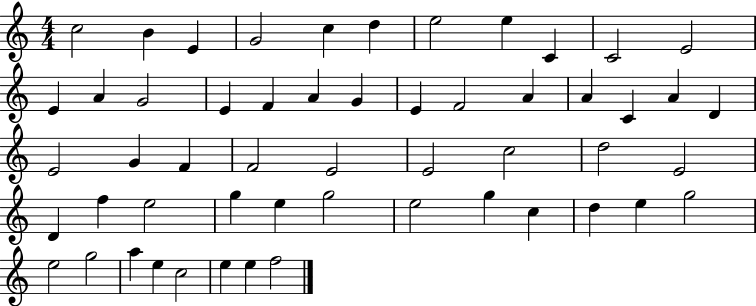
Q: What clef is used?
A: treble